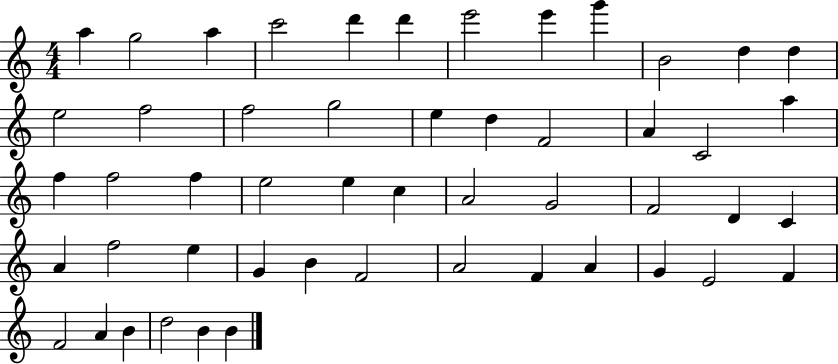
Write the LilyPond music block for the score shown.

{
  \clef treble
  \numericTimeSignature
  \time 4/4
  \key c \major
  a''4 g''2 a''4 | c'''2 d'''4 d'''4 | e'''2 e'''4 g'''4 | b'2 d''4 d''4 | \break e''2 f''2 | f''2 g''2 | e''4 d''4 f'2 | a'4 c'2 a''4 | \break f''4 f''2 f''4 | e''2 e''4 c''4 | a'2 g'2 | f'2 d'4 c'4 | \break a'4 f''2 e''4 | g'4 b'4 f'2 | a'2 f'4 a'4 | g'4 e'2 f'4 | \break f'2 a'4 b'4 | d''2 b'4 b'4 | \bar "|."
}